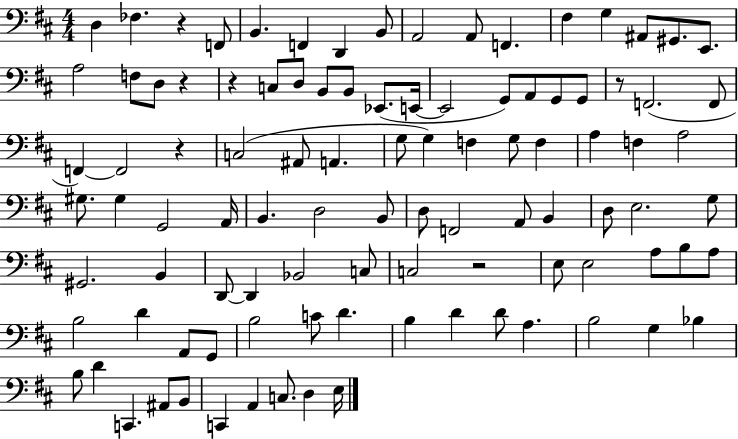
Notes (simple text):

D3/q Fb3/q. R/q F2/e B2/q. F2/q D2/q B2/e A2/h A2/e F2/q. F#3/q G3/q A#2/e G#2/e. E2/e. A3/h F3/e D3/e R/q R/q C3/e D3/e B2/e B2/e Eb2/e. E2/s E2/h G2/e A2/e G2/e G2/e R/e F2/h. F2/e F2/q F2/h R/q C3/h A#2/e A2/q. G3/e G3/q F3/q G3/e F3/q A3/q F3/q A3/h G#3/e. G#3/q G2/h A2/s B2/q. D3/h B2/e D3/e F2/h A2/e B2/q D3/e E3/h. G3/e G#2/h. B2/q D2/e D2/q Bb2/h C3/e C3/h R/h E3/e E3/h A3/e B3/e A3/e B3/h D4/q A2/e G2/e B3/h C4/e D4/q. B3/q D4/q D4/e A3/q. B3/h G3/q Bb3/q B3/e D4/q C2/q. A#2/e B2/e C2/q A2/q C3/e. D3/q E3/s